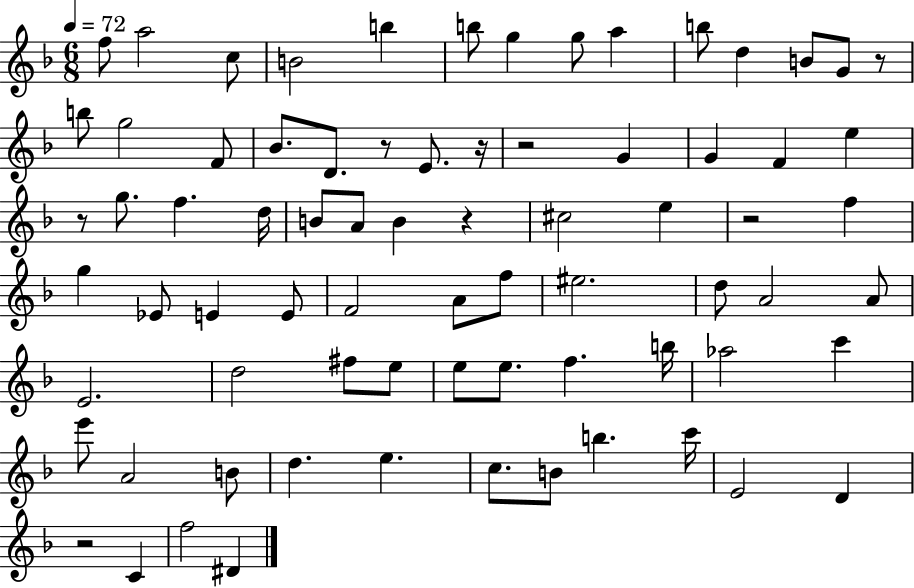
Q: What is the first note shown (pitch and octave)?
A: F5